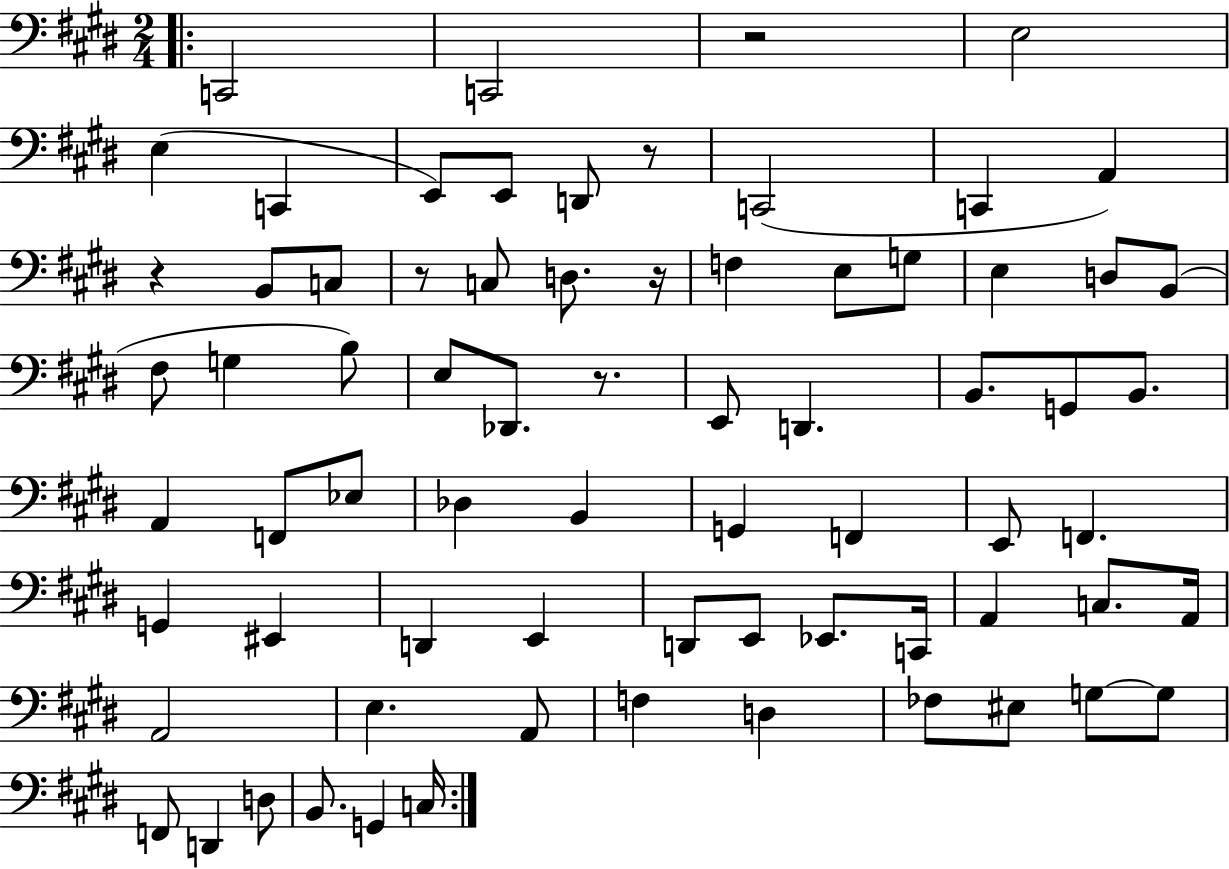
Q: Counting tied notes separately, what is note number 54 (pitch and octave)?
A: A2